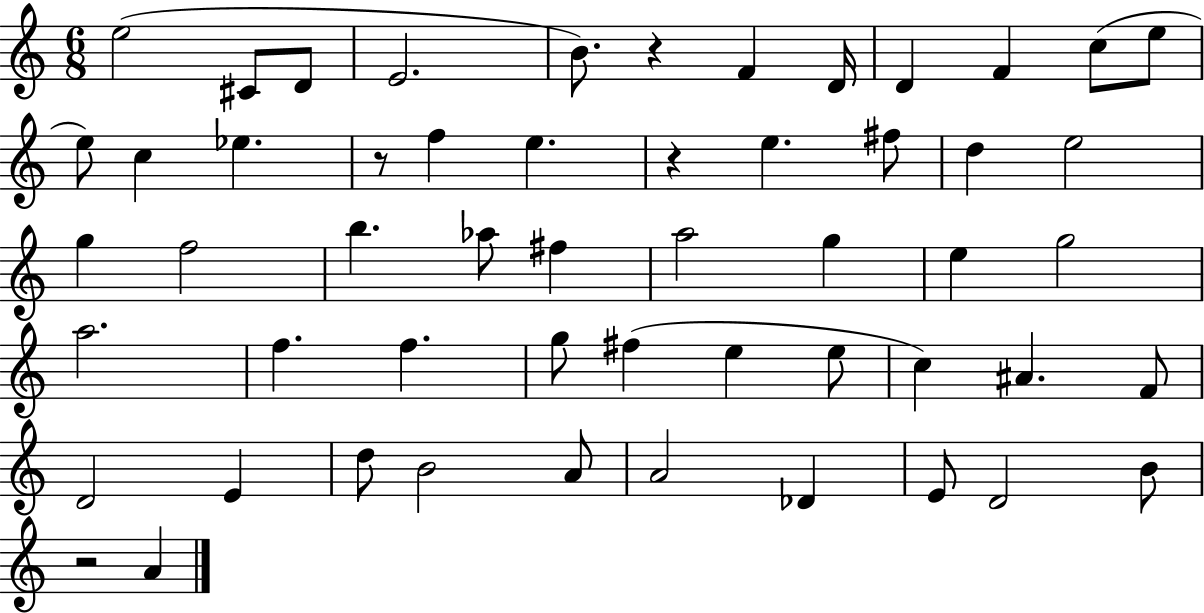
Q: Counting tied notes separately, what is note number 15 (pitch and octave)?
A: F5